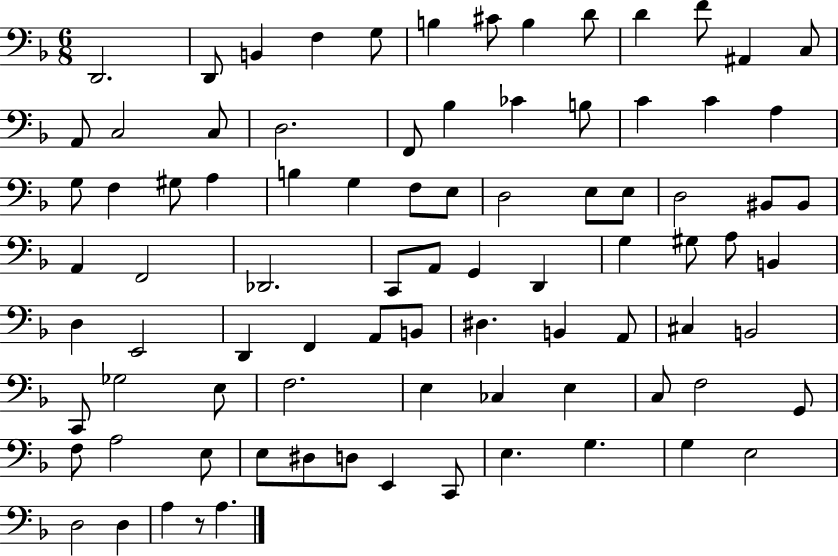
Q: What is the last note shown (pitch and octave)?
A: A3